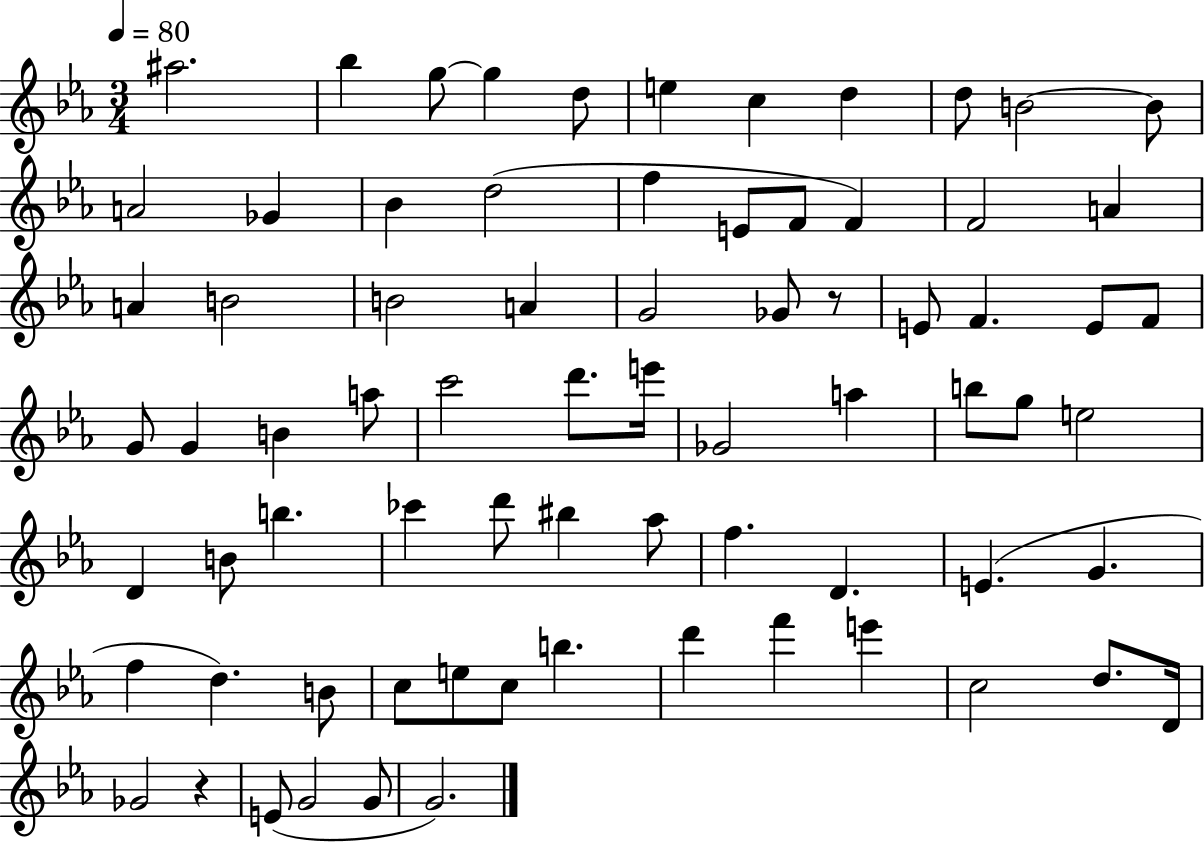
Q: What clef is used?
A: treble